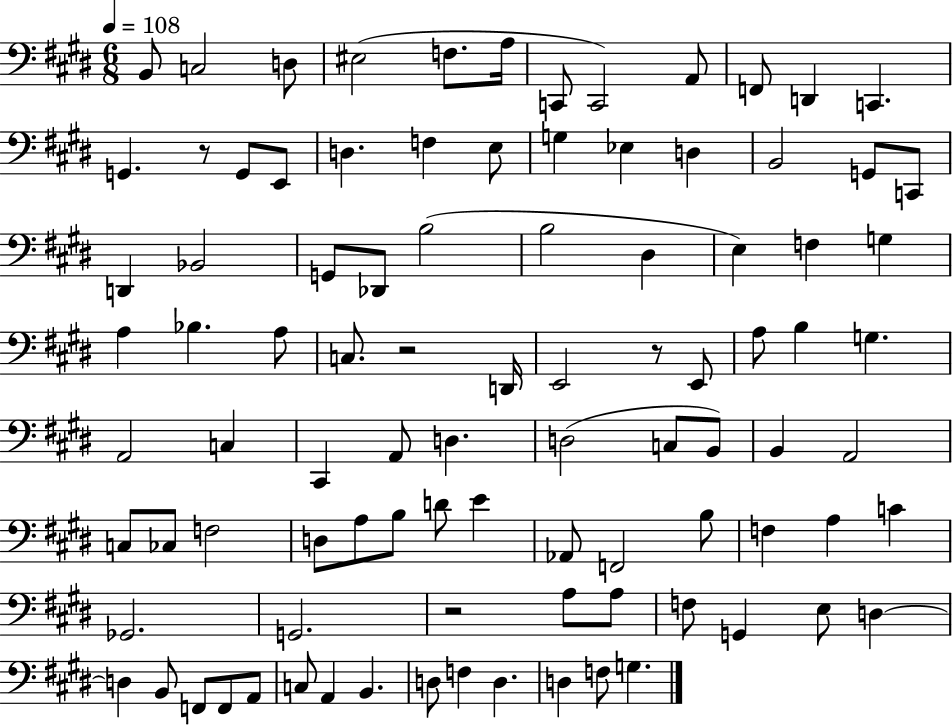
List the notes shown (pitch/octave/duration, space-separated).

B2/e C3/h D3/e E#3/h F3/e. A3/s C2/e C2/h A2/e F2/e D2/q C2/q. G2/q. R/e G2/e E2/e D3/q. F3/q E3/e G3/q Eb3/q D3/q B2/h G2/e C2/e D2/q Bb2/h G2/e Db2/e B3/h B3/h D#3/q E3/q F3/q G3/q A3/q Bb3/q. A3/e C3/e. R/h D2/s E2/h R/e E2/e A3/e B3/q G3/q. A2/h C3/q C#2/q A2/e D3/q. D3/h C3/e B2/e B2/q A2/h C3/e Cb3/e F3/h D3/e A3/e B3/e D4/e E4/q Ab2/e F2/h B3/e F3/q A3/q C4/q Gb2/h. G2/h. R/h A3/e A3/e F3/e G2/q E3/e D3/q D3/q B2/e F2/e F2/e A2/e C3/e A2/q B2/q. D3/e F3/q D3/q. D3/q F3/e G3/q.